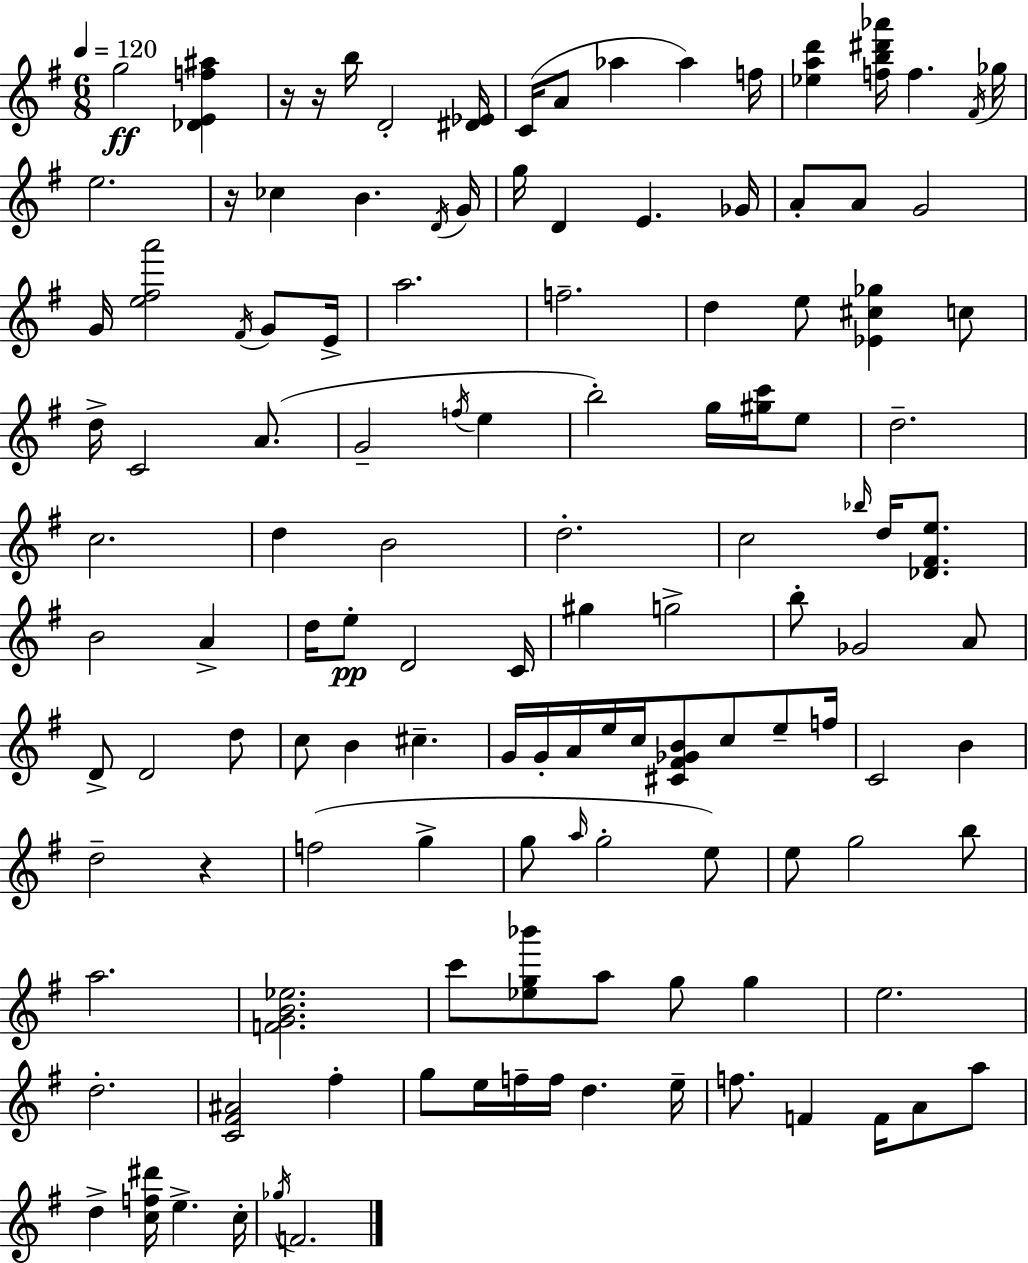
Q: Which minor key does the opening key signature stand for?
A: E minor